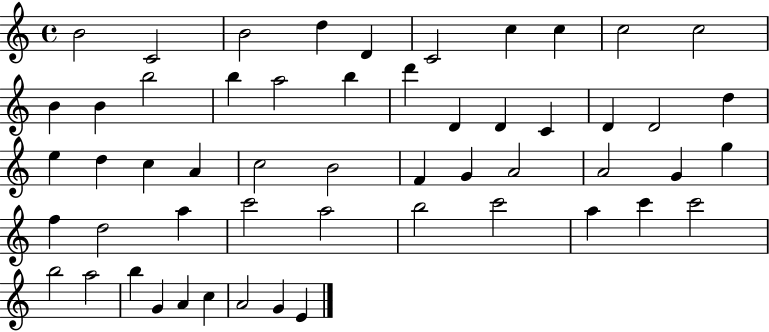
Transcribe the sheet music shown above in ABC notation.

X:1
T:
M:C
L:1/8
K:C
B4 C4 | B4 d2 D2 | C4 c2 c2 | c4 c4 |
B2 B2 b4 | b2 a4 b2 | d'2 D2 D2 C2 | D2 D4 d2 |
e2 d2 c2 A2 | c4 B4 | F2 G2 A4 | A4 G2 g2 |
f2 d4 a2 | c'4 a4 | b4 c'4 | a2 c'2 c'4 |
b4 a4 | b2 G2 A2 c2 | A4 G2 E2 |]